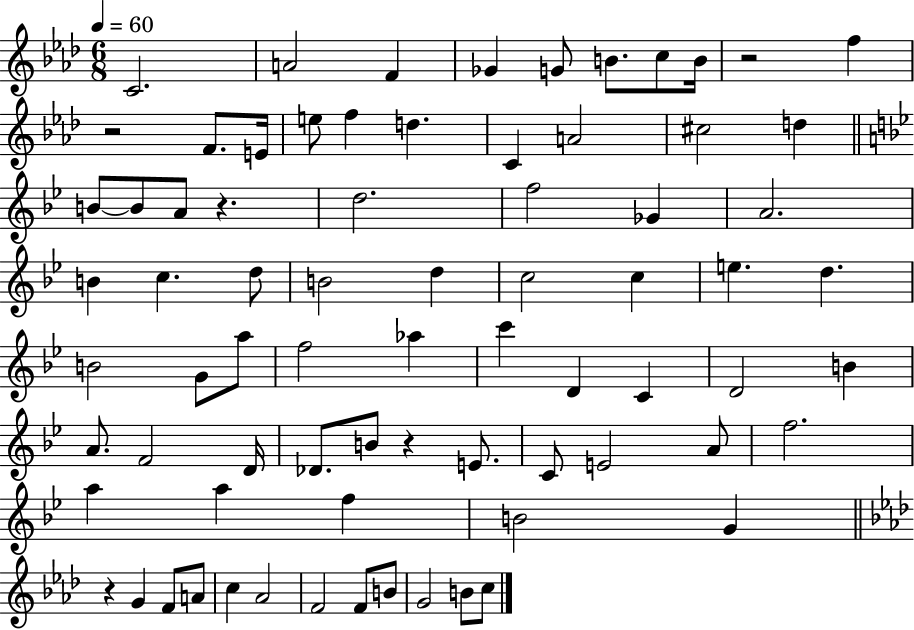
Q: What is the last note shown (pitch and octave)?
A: C5